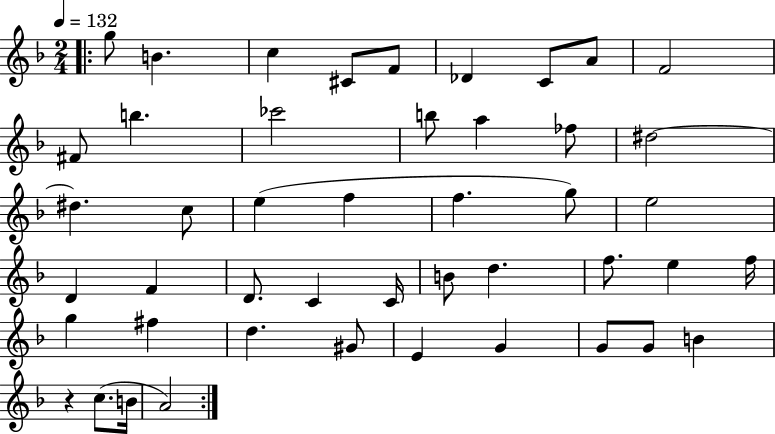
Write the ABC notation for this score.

X:1
T:
M:2/4
L:1/8
Q:1/4=132
K:F
|: g =B3 | c2 ^C F | _D2 C A | F4 |
^F =b3 | _c'4 | =b a2 _f | ^d4- |
^d3 c | (e2 f2 | f3 g) | e4 |
D2 F2 | D3/2 C2 C/2 | =B d3 | f3/2 e2 f/2 |
g2 ^f2 | d3 ^G | E2 G2 | G G =B2 |
z2 (c3/2 =B/2 | A4) :|